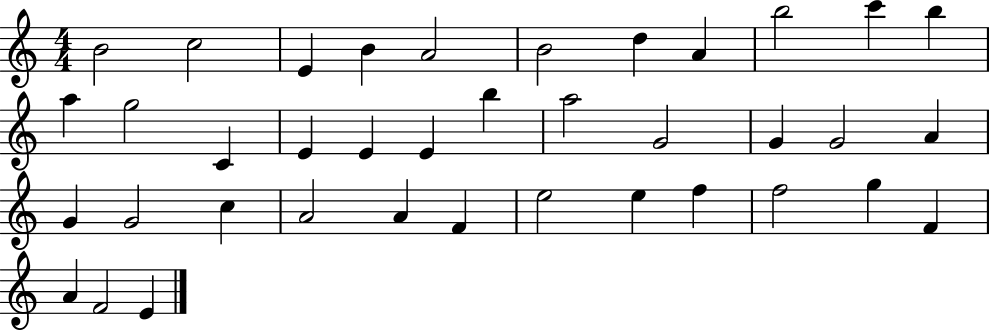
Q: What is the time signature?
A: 4/4